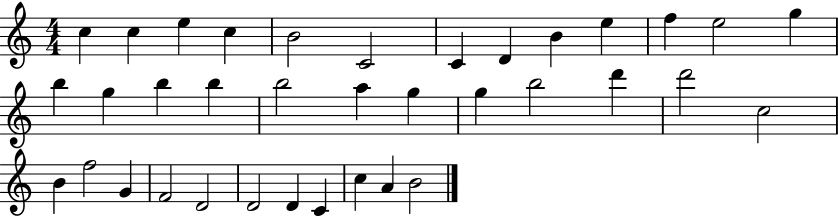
C5/q C5/q E5/q C5/q B4/h C4/h C4/q D4/q B4/q E5/q F5/q E5/h G5/q B5/q G5/q B5/q B5/q B5/h A5/q G5/q G5/q B5/h D6/q D6/h C5/h B4/q F5/h G4/q F4/h D4/h D4/h D4/q C4/q C5/q A4/q B4/h